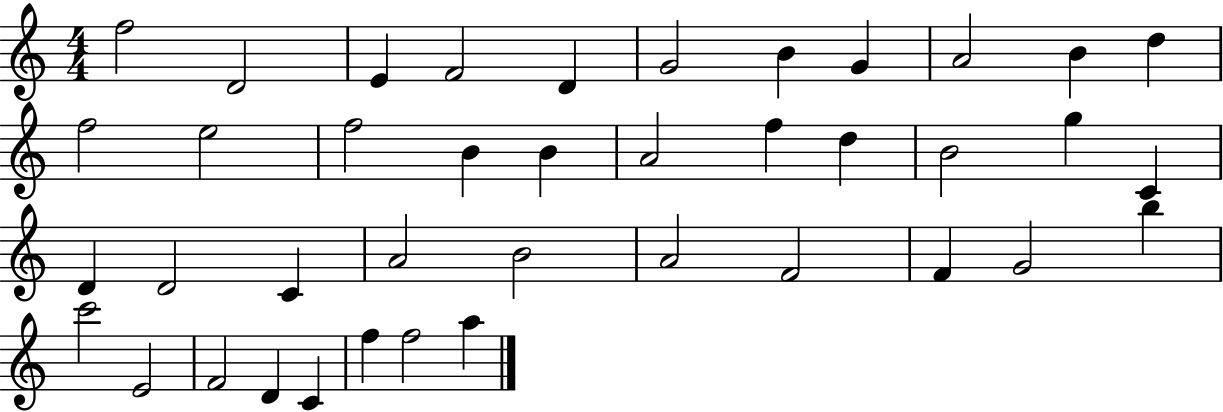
F5/h D4/h E4/q F4/h D4/q G4/h B4/q G4/q A4/h B4/q D5/q F5/h E5/h F5/h B4/q B4/q A4/h F5/q D5/q B4/h G5/q C4/q D4/q D4/h C4/q A4/h B4/h A4/h F4/h F4/q G4/h B5/q C6/h E4/h F4/h D4/q C4/q F5/q F5/h A5/q